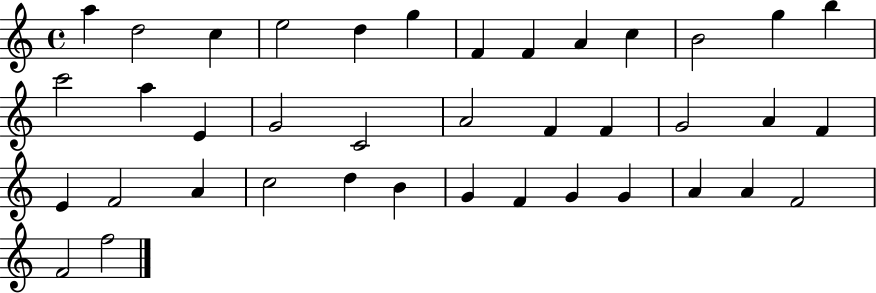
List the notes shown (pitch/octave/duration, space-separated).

A5/q D5/h C5/q E5/h D5/q G5/q F4/q F4/q A4/q C5/q B4/h G5/q B5/q C6/h A5/q E4/q G4/h C4/h A4/h F4/q F4/q G4/h A4/q F4/q E4/q F4/h A4/q C5/h D5/q B4/q G4/q F4/q G4/q G4/q A4/q A4/q F4/h F4/h F5/h